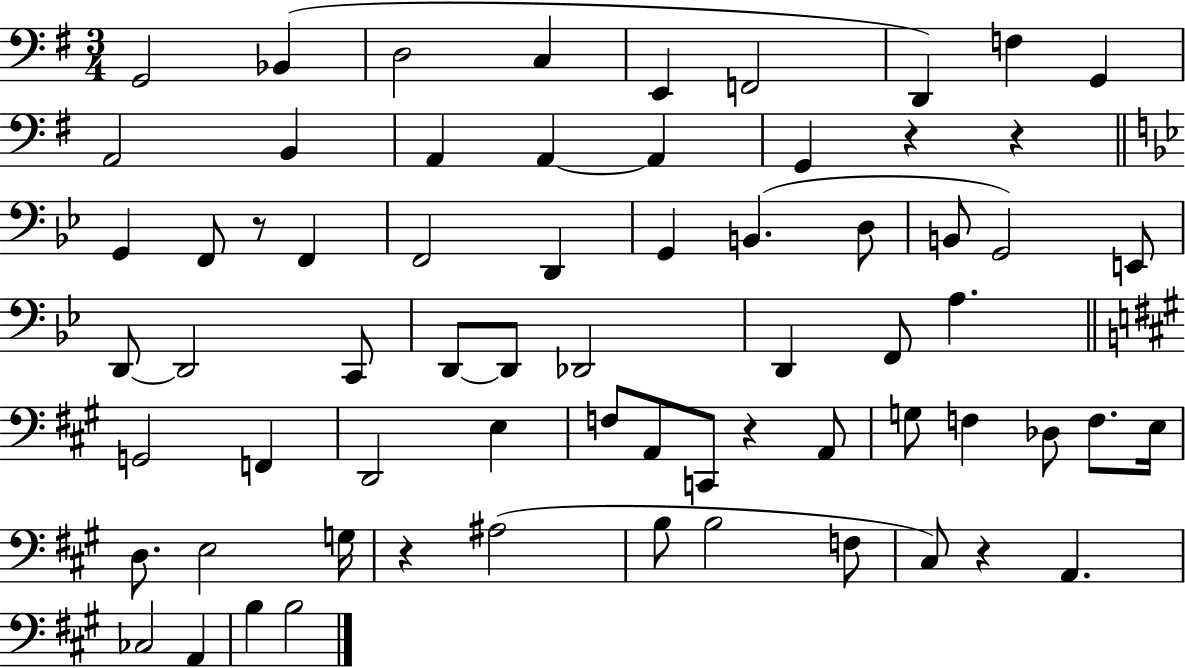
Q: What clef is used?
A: bass